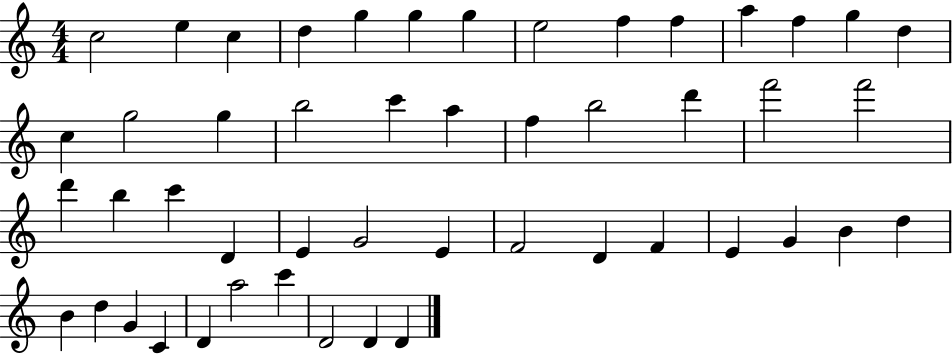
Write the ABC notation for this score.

X:1
T:
M:4/4
L:1/8
K:C
c4 e2 c2 | d2 g2 g2 g2 | e4 f2 f2 | a2 f2 g2 d2 |
c2 g4 g2 | b4 c'2 a2 | f2 b4 d'2 | f'4 f'4 |
d'2 b2 c'2 D2 | E2 G4 E2 | F4 D2 F2 | E2 G2 B2 d2 |
B2 d2 G2 C2 | D2 a4 c'2 | D4 D2 D2 |]